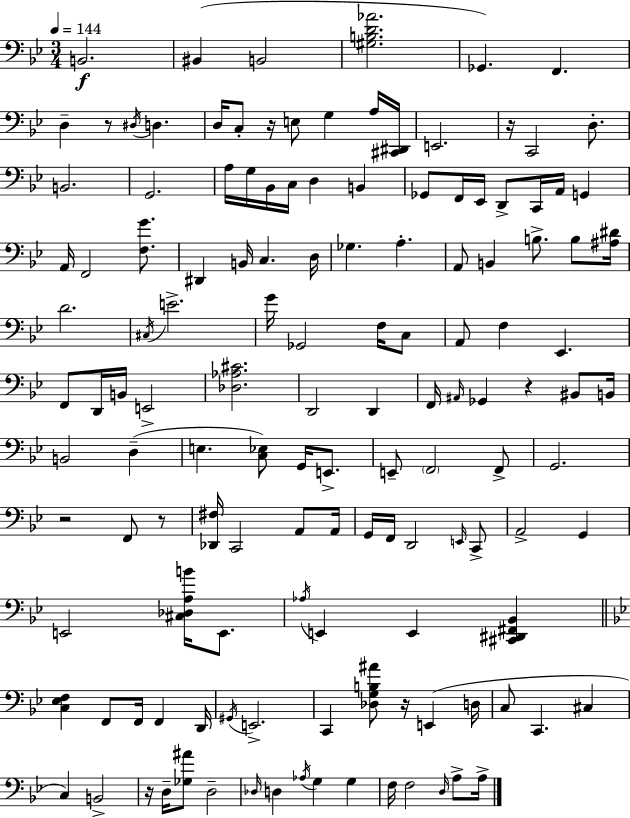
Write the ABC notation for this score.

X:1
T:
M:3/4
L:1/8
Q:1/4=144
K:Bb clef=bass
!f!=B,,6 | (^B,,2 =B,,4 | [^G,=B,D_A]6 | _G,,3) F,,3 |
!tenuto!D,2 z {/^D,/2} =D,3 | D,/2 .C, z/2 =E, G,2 A,/2 [^C,,^D,,]/2 | =E,,6 | z/2 C,,4 .D,3/2 |
=B,,6 | G,,6 | A,/2 G,/2 B,,/2 C,/2 D,2 =B,,2 | _G,, F,,/2 E,,/2 !accent!D,, C,,/2 A,,/2 =G,,2 |
A,,/2 F,,4 [F,G]3/2 | ^D,,2 =B,,/2 C,3 =D,/2 | _G,3 .A,3 | A,, =B,,2 !accent!=B,3/2 =B, [^A,^D]/2 |
D6 | {/^C,/2} !accent!=E6 | G/2 _G,,4 F,/2 C, | A,, F,2 E,,3 |
F,, D,,/2 =B,,/2 !accent!=E,,4 | [_D,_A,^C]6 | D,,4 D,,2 | F,,/2 {^A,,/2} _G,,2 z2 ^B,, =B,,/2 |
=B,,4 (!tenuto!D,2 | =E,3 [C,_E,]) G,,/2 !accent!=E,,3/2 | !tenuto!=E,, F,,4 !accent!F,, | G,,6 |
z4 F,, z | [_D,,^F,]/2 C,,4 A,, A,,/2 | G,,/2 F,,/2 D,,4 {=E,,/2} !accent!C,, | !accent!A,,4 G,,2 |
=E,,4 [^C,_D,A,=B]/2 =E,,3/2 | {/_A,/2} =E,,2 =E,,2 [^C,,^D,,^F,,B,,]2 ||
K:Gm clef=bass
[C,E,F,]2 F,, F,,/2 F,,2 D,,/2 | {/^G,,/2} !accent!=E,,6 | C,,2 [_D,G,=B,^A] z/2 (=E,,2 =D,/2 | C, C,,3 ^C,2 |
C,2) !accent!=B,,4 | z/2 !tenuto!D,/2 [_G,^A] !tenuto!D,4 | {_D,/2} =D,2 {/_A,/2} G,2 G,2 | F,/2 F,4 {D,/2} !accent!A, !accent!A,/2 |]